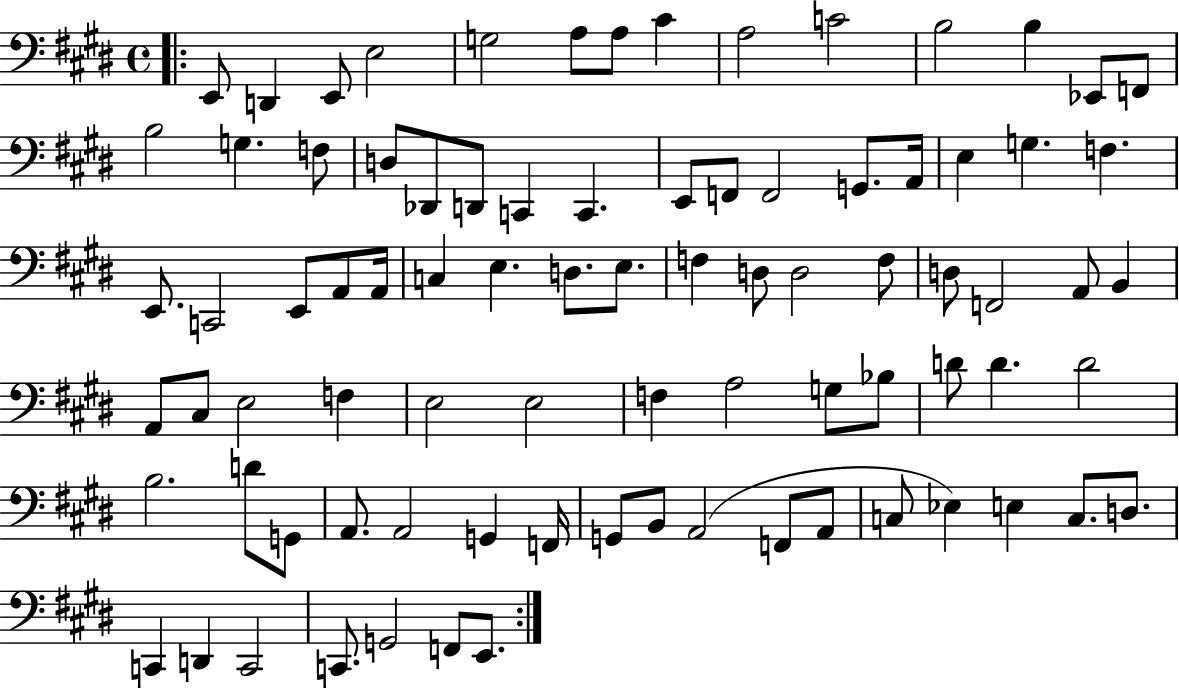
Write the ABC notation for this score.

X:1
T:
M:C
L:1/8
K:E clef=bass
|: E,, =D,,2 E,, E,4 | =G,4 A, A, C2 | A,4 =C4 | B,4 B,2 _E,, =F,, |
B,4 =G,3 =F, | =D, _D,, =D,, =C,,2 =C,,3 | E,, =F,, =F,,4 =G,,3/2 A,,/2 | E,2 =G,3 =F,3 |
E,,3/2 =C,,4 E,, A,, A,,/2 | =C,2 E,3 =D,3/2 E,3/2 | =F,2 =D, =D,4 =F, | =D, =F,,4 A,, B,,2 |
A,, C, E,4 =F,2 | E,4 E,4 | =F,2 A,4 =G, _B, | =D =D3 =D4 |
B,6 =D =G,, | A,,3/2 A,,4 =G,,2 =F,,/2 | =G,, B,, (A,,4 =F,, A,, | =C, _E,2) =E,2 =C,3/2 =D,3/2 |
=C,,2 =D,,2 =C,,4 | =C,,3/2 =G,,4 =F,, E,,3/2 :|